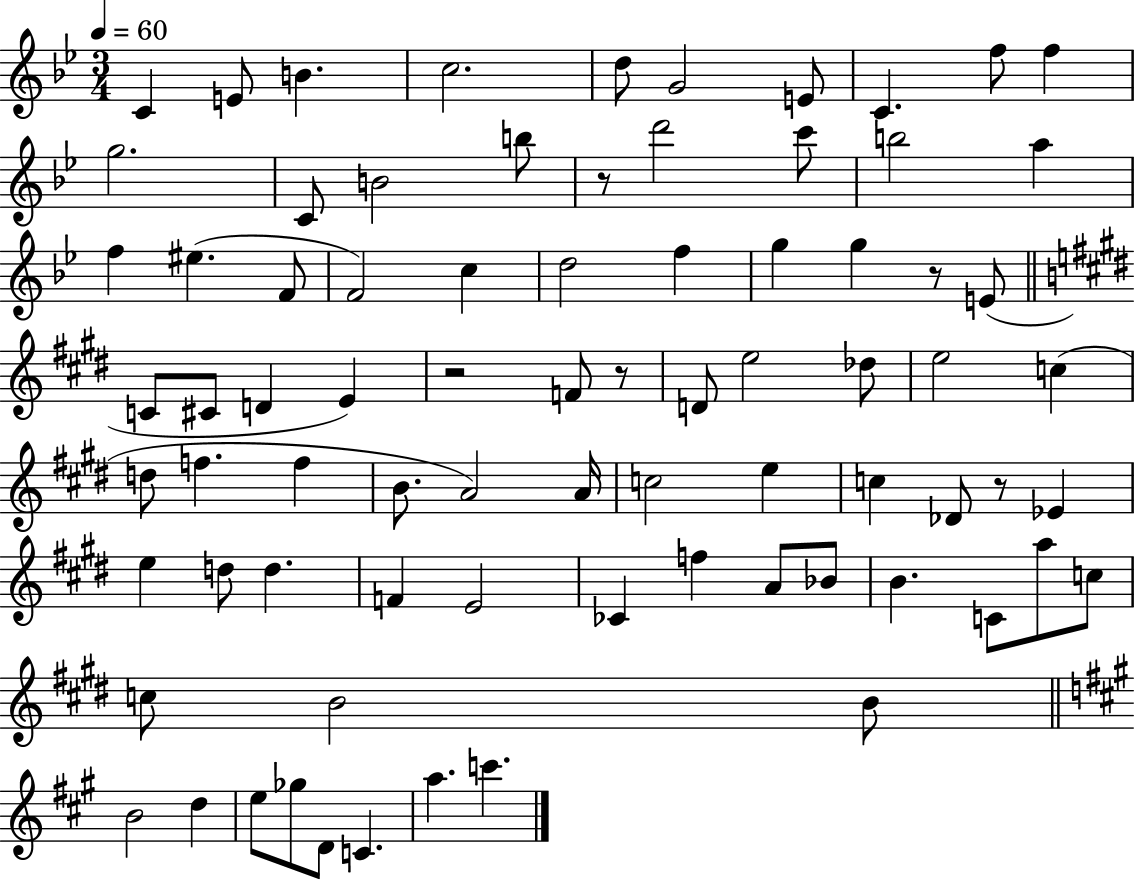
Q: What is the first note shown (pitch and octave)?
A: C4